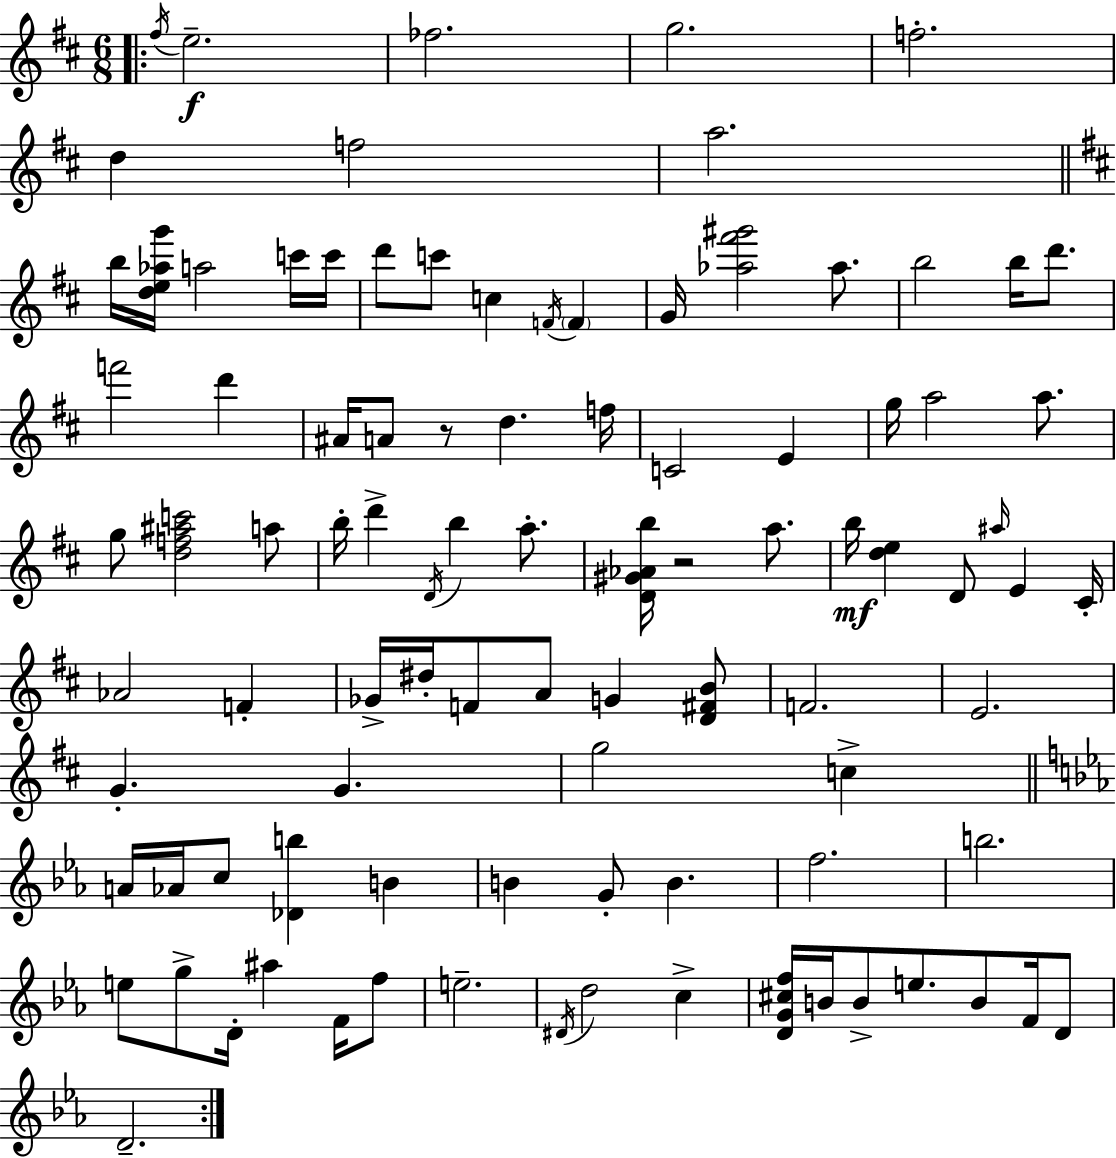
{
  \clef treble
  \numericTimeSignature
  \time 6/8
  \key d \major
  \repeat volta 2 { \bar ".|:" \acciaccatura { fis''16 }\f e''2.-- | fes''2. | g''2. | f''2.-. | \break d''4 f''2 | a''2. | \bar "||" \break \key b \minor b''16 <d'' e'' aes'' g'''>16 a''2 c'''16 c'''16 | d'''8 c'''8 c''4 \acciaccatura { f'16 } \parenthesize f'4 | g'16 <aes'' fis''' gis'''>2 aes''8. | b''2 b''16 d'''8. | \break f'''2 d'''4 | ais'16 a'8 r8 d''4. f''16 | c'2 e'4 | g''16 a''2 a''8. | \break g''8 <d'' f'' ais'' c'''>2 a''8 | b''16-. d'''4-> \acciaccatura { d'16 } b''4 a''8.-. | <d' gis' aes' b''>16 r2 a''8. | b''16\mf <d'' e''>4 d'8 \grace { ais''16 } e'4 cis'16-. | \break aes'2 f'4-. | ges'16-> dis''16-. f'8 a'8 g'4 <d' fis' b'>8 | f'2. | e'2. | \break g'4.-. g'4. | g''2 c''4-> | \bar "||" \break \key c \minor a'16 aes'16 c''8 <des' b''>4 b'4 | b'4 g'8-. b'4. | f''2. | b''2. | \break e''8 g''8-> d'16-. ais''4 f'16 f''8 | e''2.-- | \acciaccatura { dis'16 } d''2 c''4-> | <d' g' cis'' f''>16 b'16 b'8-> e''8. b'8 f'16 d'8 | \break d'2.-- | }
}